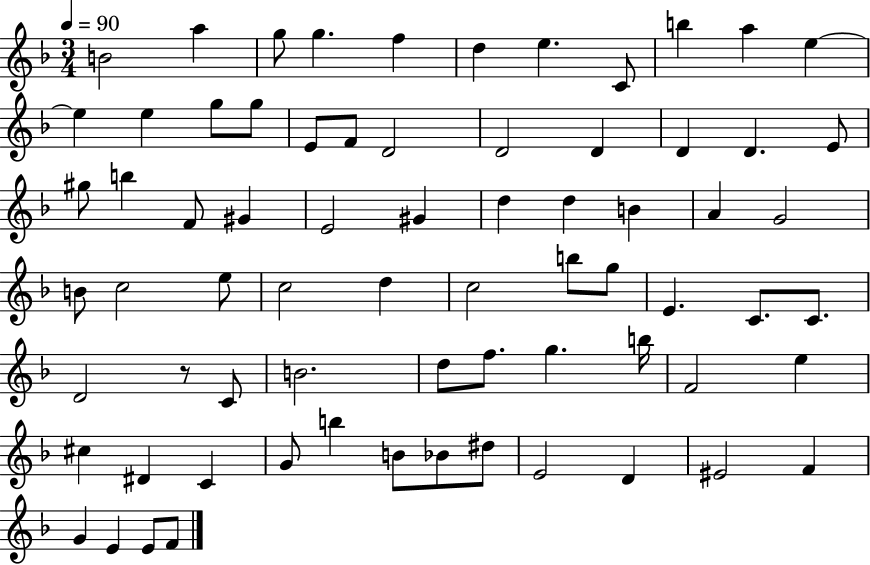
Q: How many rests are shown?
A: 1